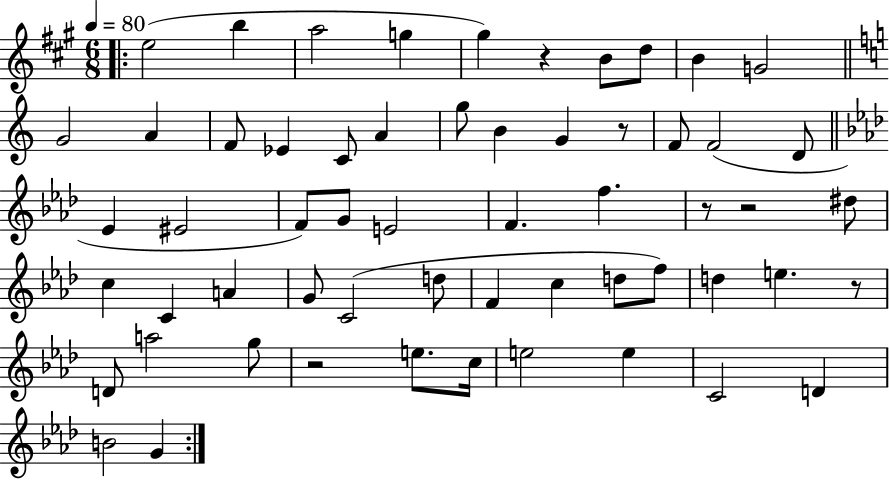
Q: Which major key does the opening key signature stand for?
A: A major